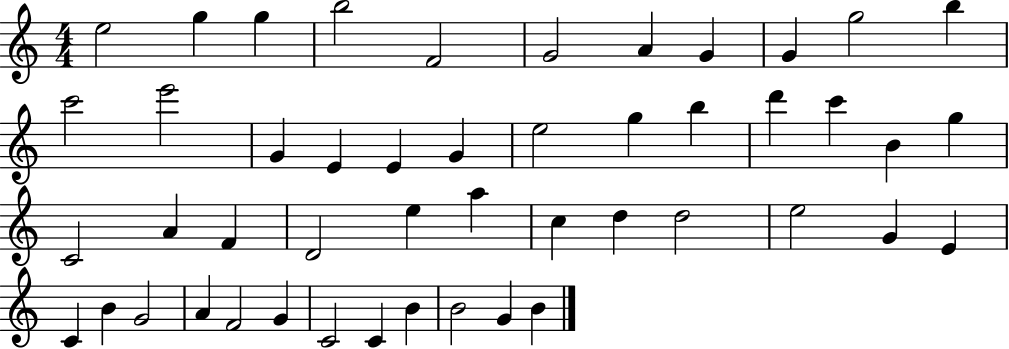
E5/h G5/q G5/q B5/h F4/h G4/h A4/q G4/q G4/q G5/h B5/q C6/h E6/h G4/q E4/q E4/q G4/q E5/h G5/q B5/q D6/q C6/q B4/q G5/q C4/h A4/q F4/q D4/h E5/q A5/q C5/q D5/q D5/h E5/h G4/q E4/q C4/q B4/q G4/h A4/q F4/h G4/q C4/h C4/q B4/q B4/h G4/q B4/q